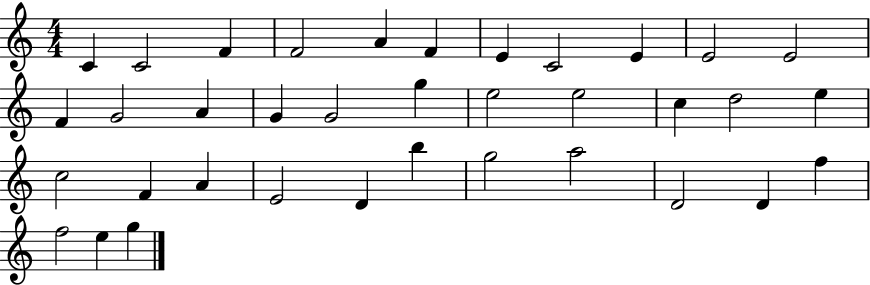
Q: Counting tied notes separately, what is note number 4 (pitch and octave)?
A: F4